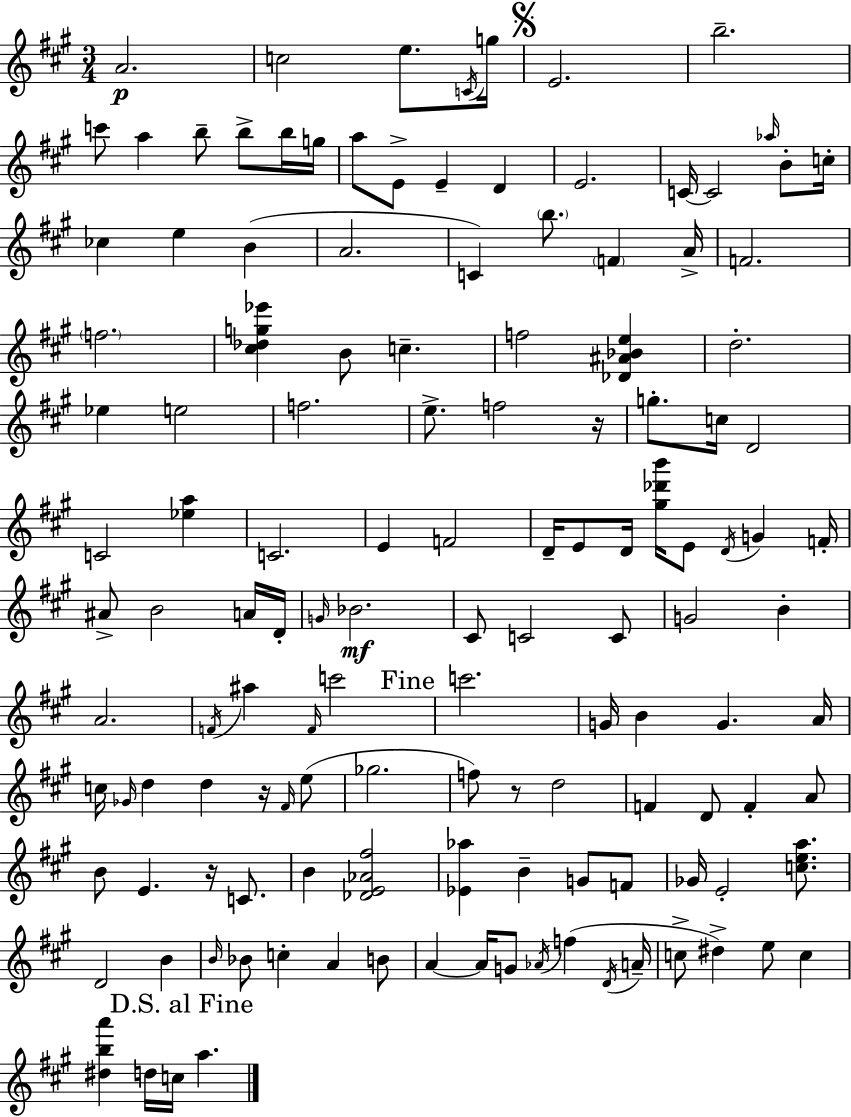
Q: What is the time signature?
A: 3/4